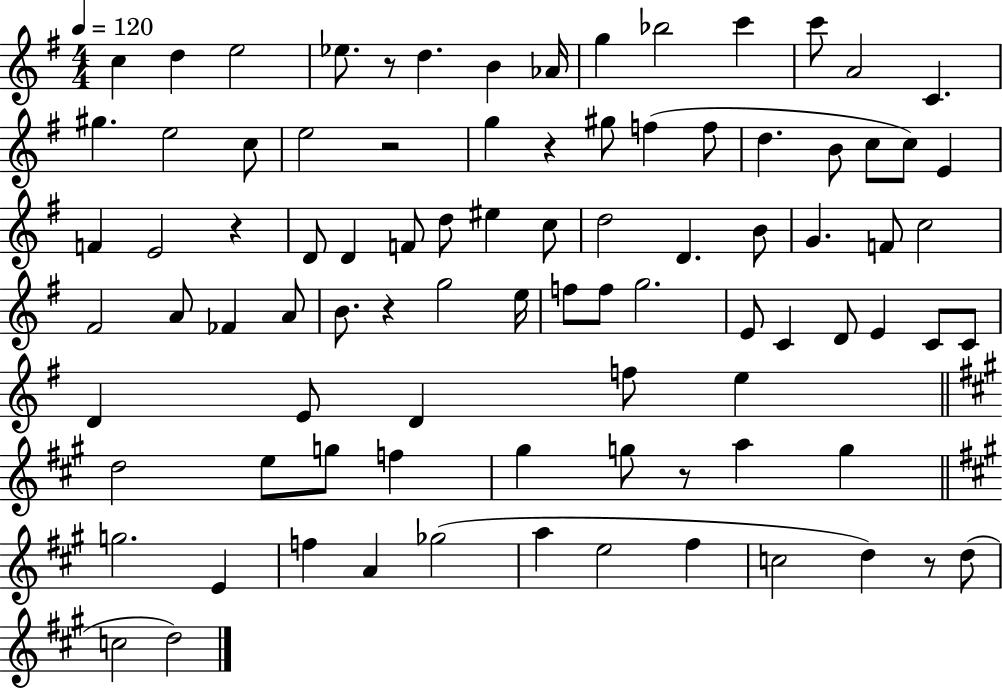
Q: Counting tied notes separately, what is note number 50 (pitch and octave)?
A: G5